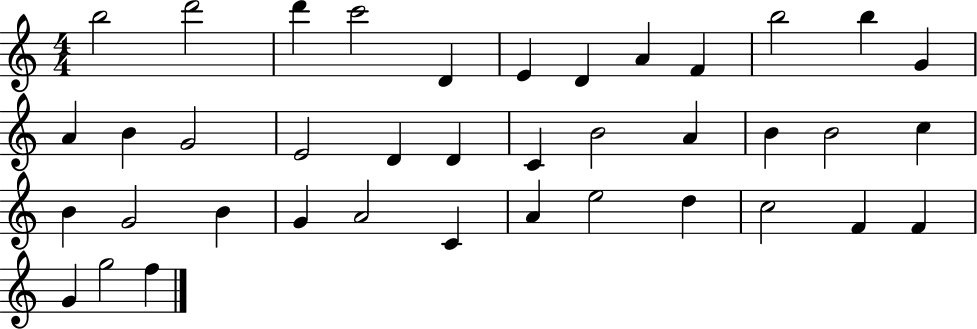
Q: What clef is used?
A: treble